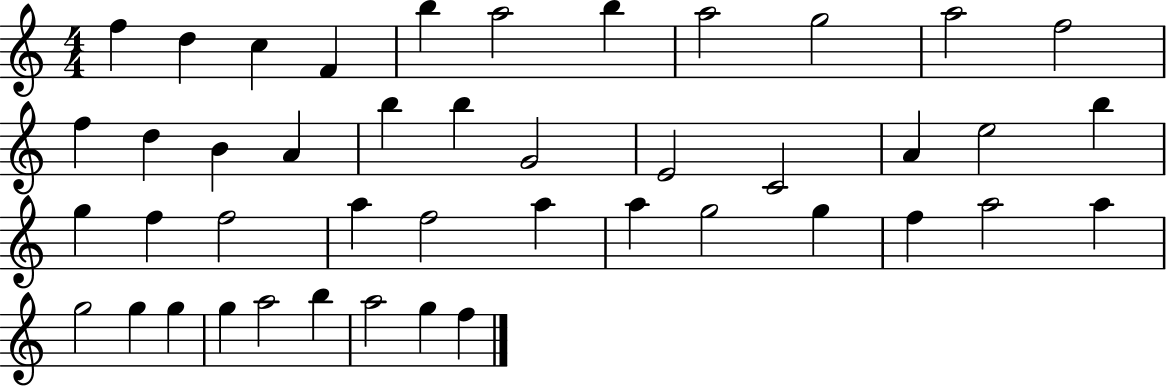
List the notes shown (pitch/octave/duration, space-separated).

F5/q D5/q C5/q F4/q B5/q A5/h B5/q A5/h G5/h A5/h F5/h F5/q D5/q B4/q A4/q B5/q B5/q G4/h E4/h C4/h A4/q E5/h B5/q G5/q F5/q F5/h A5/q F5/h A5/q A5/q G5/h G5/q F5/q A5/h A5/q G5/h G5/q G5/q G5/q A5/h B5/q A5/h G5/q F5/q